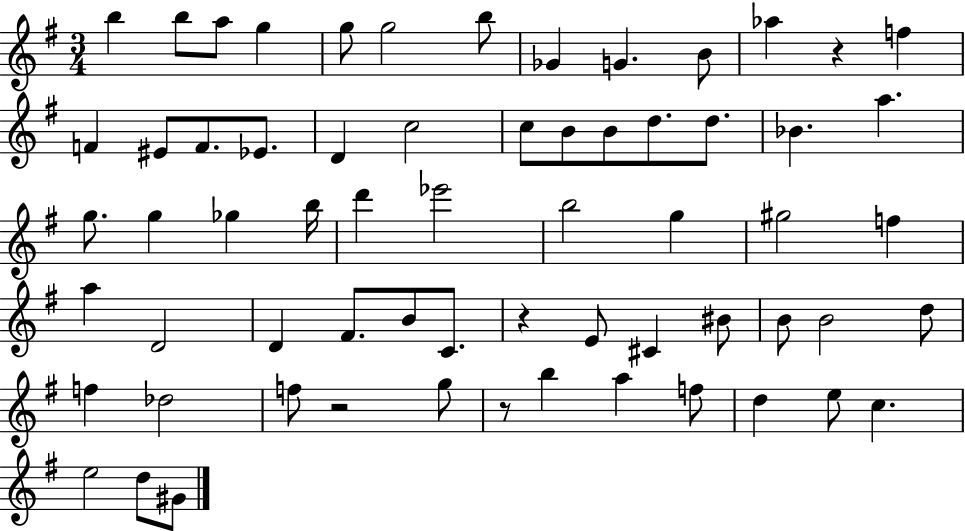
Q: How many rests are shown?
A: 4